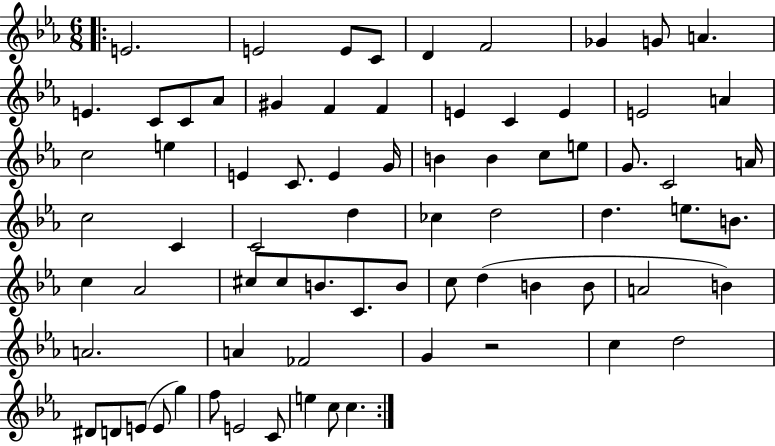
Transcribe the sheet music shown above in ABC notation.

X:1
T:
M:6/8
L:1/8
K:Eb
|: =E6 | =E4 =E C | D2 F4 | _G2 =G =A3 |
=E3 C C A | ^G2 F2 F2 | =E2 C2 =E2 | =E4 =A2 |
c4 =e2 | =E2 C3/2 =E2 G/2 | =B2 =B2 c =e | G3/2 C4 =A/2 |
c4 C2 | C4 d2 | _c2 d4 | d3 =e3/2 =B3/2 |
c2 A4 | ^c ^c =B3/2 =C3/2 =B | c (d2 =B2 =B | =A4 =B2) |
=A6 | =A2 _F4 | G2 z4 | c2 d4 |
^D =D (=E =E g2) | f =E4 C | =e2 c c3 :|